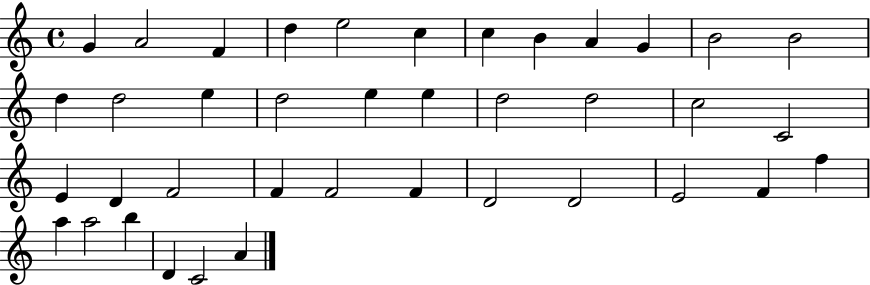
G4/q A4/h F4/q D5/q E5/h C5/q C5/q B4/q A4/q G4/q B4/h B4/h D5/q D5/h E5/q D5/h E5/q E5/q D5/h D5/h C5/h C4/h E4/q D4/q F4/h F4/q F4/h F4/q D4/h D4/h E4/h F4/q F5/q A5/q A5/h B5/q D4/q C4/h A4/q